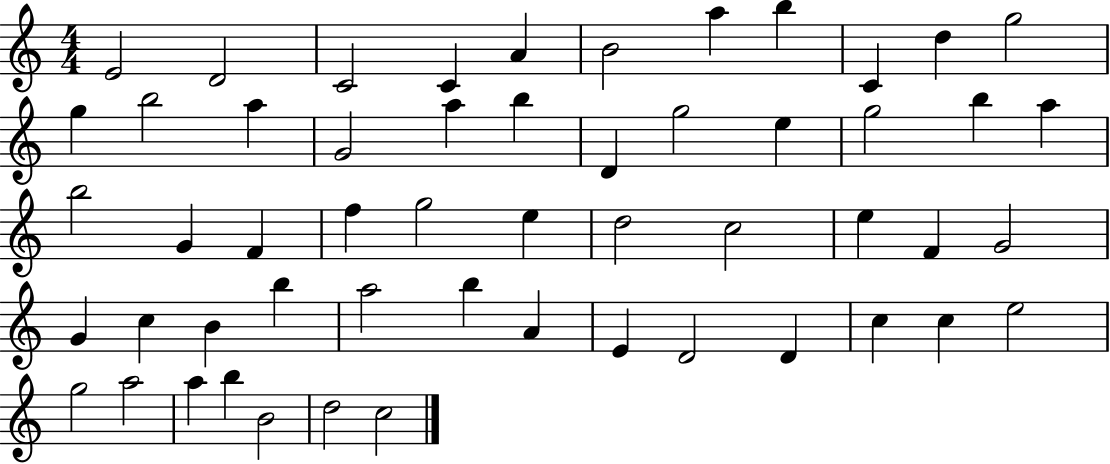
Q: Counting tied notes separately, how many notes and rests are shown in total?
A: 54